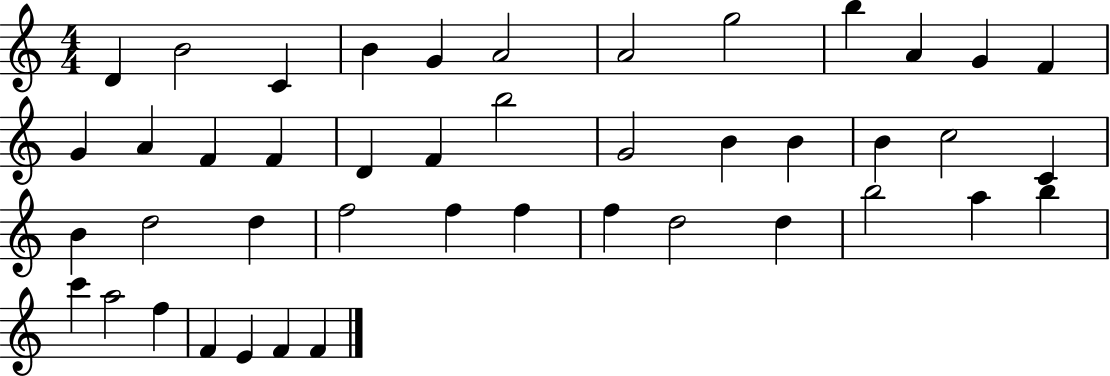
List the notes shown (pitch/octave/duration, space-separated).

D4/q B4/h C4/q B4/q G4/q A4/h A4/h G5/h B5/q A4/q G4/q F4/q G4/q A4/q F4/q F4/q D4/q F4/q B5/h G4/h B4/q B4/q B4/q C5/h C4/q B4/q D5/h D5/q F5/h F5/q F5/q F5/q D5/h D5/q B5/h A5/q B5/q C6/q A5/h F5/q F4/q E4/q F4/q F4/q